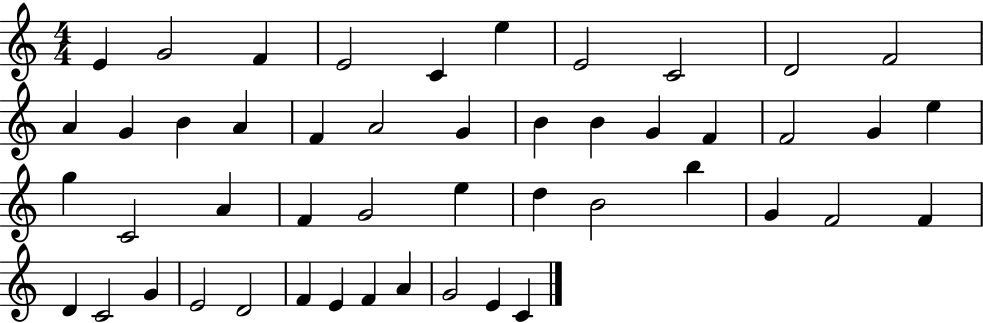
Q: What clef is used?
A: treble